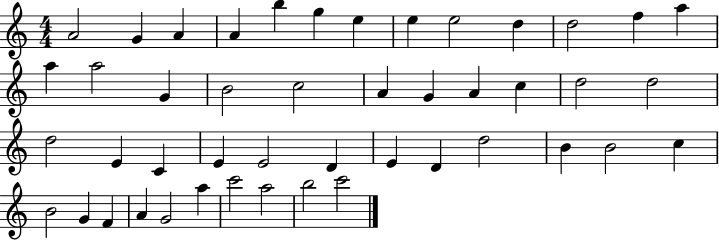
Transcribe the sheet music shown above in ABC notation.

X:1
T:
M:4/4
L:1/8
K:C
A4 G2 A2 | A2 b2 g2 e2 | e2 e4 d2 | d4 f2 a2 |
a2 a4 G2 | B4 c4 | A2 G2 A2 c2 | d4 d4 |
d4 E2 C2 | E2 E4 D2 | E2 D2 d4 | B2 B4 c2 |
B4 G2 F2 | A2 G4 a2 | c'4 a4 | b4 c'4 |]